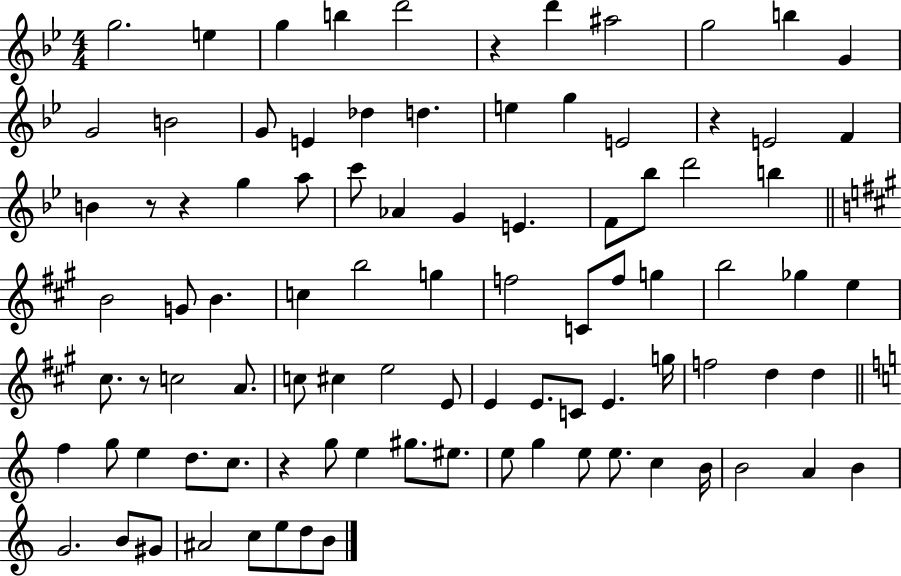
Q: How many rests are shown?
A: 6